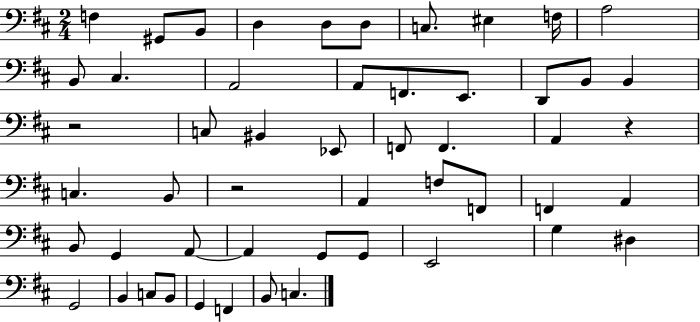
F3/q G#2/e B2/e D3/q D3/e D3/e C3/e. E#3/q F3/s A3/h B2/e C#3/q. A2/h A2/e F2/e. E2/e. D2/e B2/e B2/q R/h C3/e B#2/q Eb2/e F2/e F2/q. A2/q R/q C3/q. B2/e R/h A2/q F3/e F2/e F2/q A2/q B2/e G2/q A2/e A2/q G2/e G2/e E2/h G3/q D#3/q G2/h B2/q C3/e B2/e G2/q F2/q B2/e C3/q.